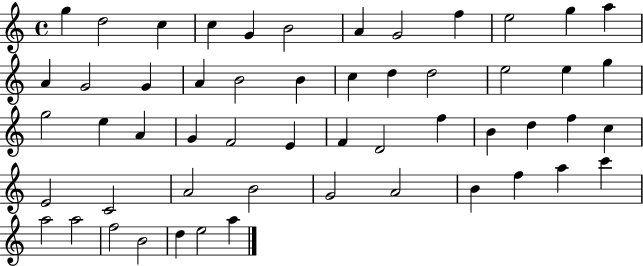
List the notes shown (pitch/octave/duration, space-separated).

G5/q D5/h C5/q C5/q G4/q B4/h A4/q G4/h F5/q E5/h G5/q A5/q A4/q G4/h G4/q A4/q B4/h B4/q C5/q D5/q D5/h E5/h E5/q G5/q G5/h E5/q A4/q G4/q F4/h E4/q F4/q D4/h F5/q B4/q D5/q F5/q C5/q E4/h C4/h A4/h B4/h G4/h A4/h B4/q F5/q A5/q C6/q A5/h A5/h F5/h B4/h D5/q E5/h A5/q